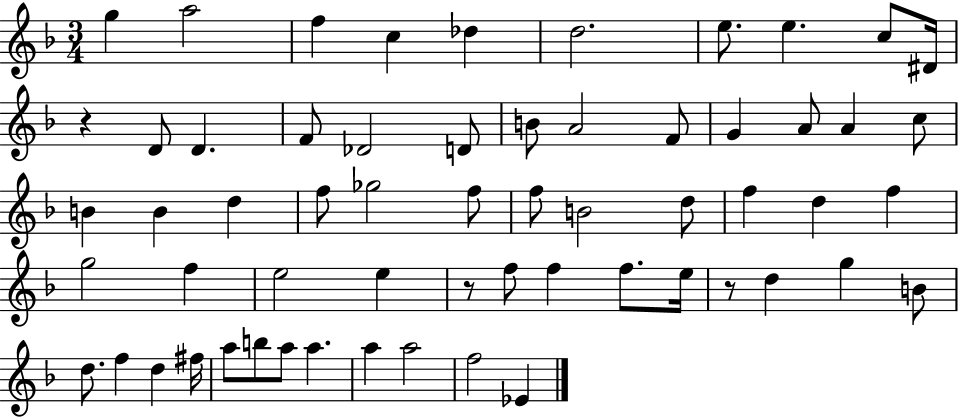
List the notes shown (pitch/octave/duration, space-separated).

G5/q A5/h F5/q C5/q Db5/q D5/h. E5/e. E5/q. C5/e D#4/s R/q D4/e D4/q. F4/e Db4/h D4/e B4/e A4/h F4/e G4/q A4/e A4/q C5/e B4/q B4/q D5/q F5/e Gb5/h F5/e F5/e B4/h D5/e F5/q D5/q F5/q G5/h F5/q E5/h E5/q R/e F5/e F5/q F5/e. E5/s R/e D5/q G5/q B4/e D5/e. F5/q D5/q F#5/s A5/e B5/e A5/e A5/q. A5/q A5/h F5/h Eb4/q